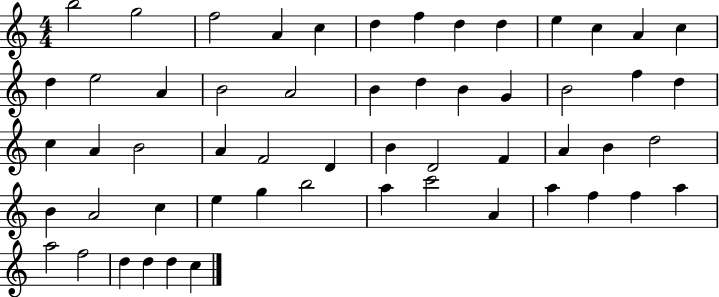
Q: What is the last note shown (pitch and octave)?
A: C5